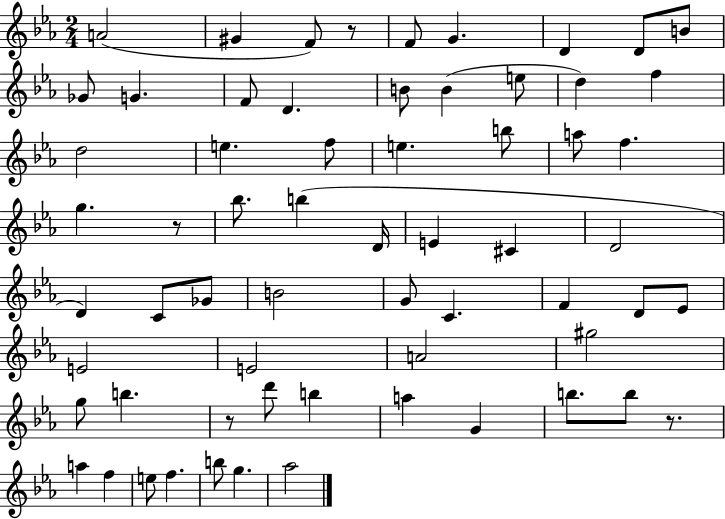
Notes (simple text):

A4/h G#4/q F4/e R/e F4/e G4/q. D4/q D4/e B4/e Gb4/e G4/q. F4/e D4/q. B4/e B4/q E5/e D5/q F5/q D5/h E5/q. F5/e E5/q. B5/e A5/e F5/q. G5/q. R/e Bb5/e. B5/q D4/s E4/q C#4/q D4/h D4/q C4/e Gb4/e B4/h G4/e C4/q. F4/q D4/e Eb4/e E4/h E4/h A4/h G#5/h G5/e B5/q. R/e D6/e B5/q A5/q G4/q B5/e. B5/e R/e. A5/q F5/q E5/e F5/q. B5/e G5/q. Ab5/h